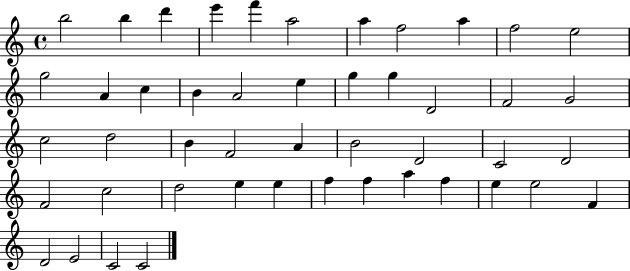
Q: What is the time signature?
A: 4/4